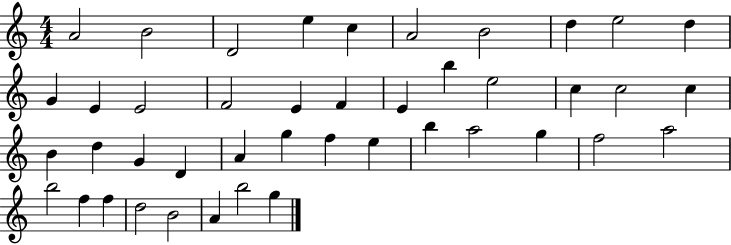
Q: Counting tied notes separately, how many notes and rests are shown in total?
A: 43